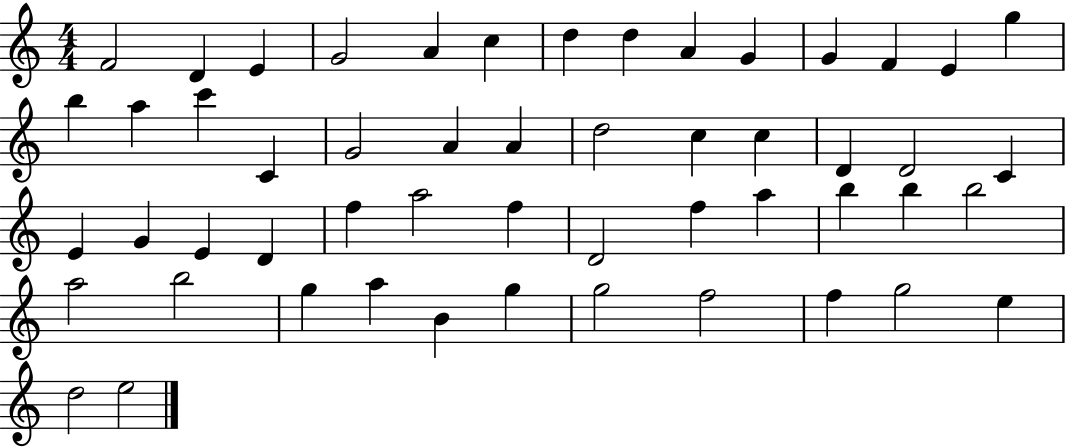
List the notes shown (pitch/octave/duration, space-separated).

F4/h D4/q E4/q G4/h A4/q C5/q D5/q D5/q A4/q G4/q G4/q F4/q E4/q G5/q B5/q A5/q C6/q C4/q G4/h A4/q A4/q D5/h C5/q C5/q D4/q D4/h C4/q E4/q G4/q E4/q D4/q F5/q A5/h F5/q D4/h F5/q A5/q B5/q B5/q B5/h A5/h B5/h G5/q A5/q B4/q G5/q G5/h F5/h F5/q G5/h E5/q D5/h E5/h